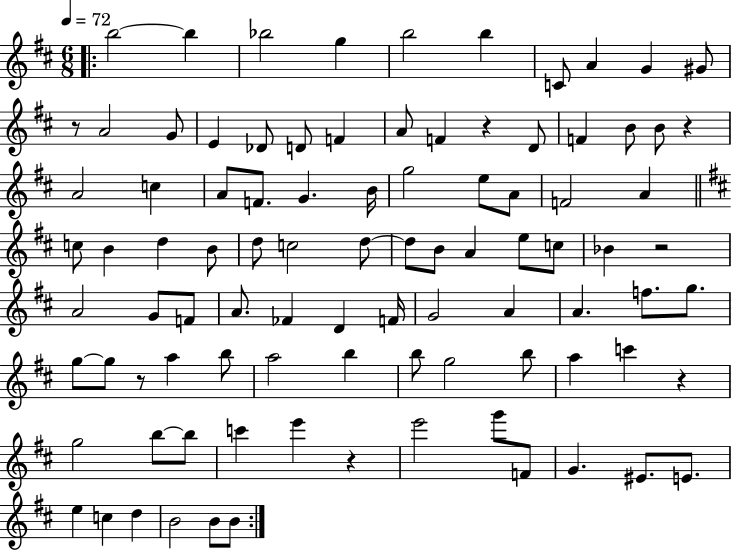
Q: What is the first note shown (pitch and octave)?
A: B5